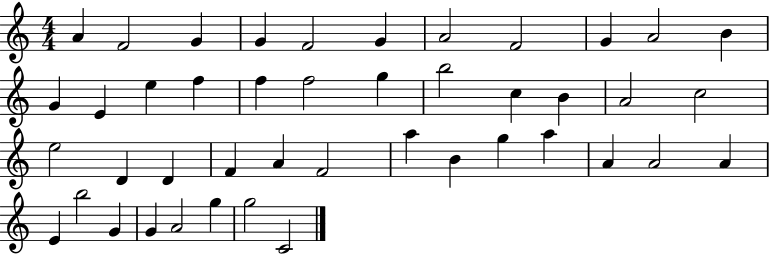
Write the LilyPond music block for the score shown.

{
  \clef treble
  \numericTimeSignature
  \time 4/4
  \key c \major
  a'4 f'2 g'4 | g'4 f'2 g'4 | a'2 f'2 | g'4 a'2 b'4 | \break g'4 e'4 e''4 f''4 | f''4 f''2 g''4 | b''2 c''4 b'4 | a'2 c''2 | \break e''2 d'4 d'4 | f'4 a'4 f'2 | a''4 b'4 g''4 a''4 | a'4 a'2 a'4 | \break e'4 b''2 g'4 | g'4 a'2 g''4 | g''2 c'2 | \bar "|."
}